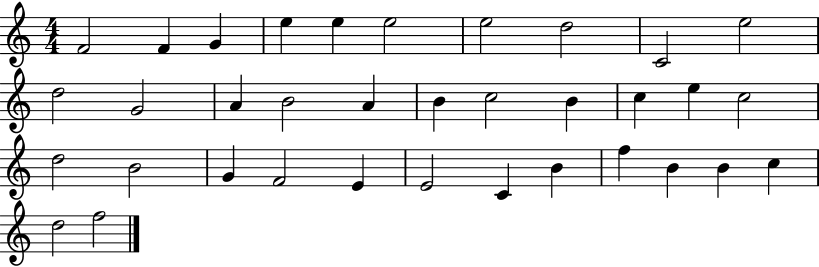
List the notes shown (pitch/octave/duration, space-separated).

F4/h F4/q G4/q E5/q E5/q E5/h E5/h D5/h C4/h E5/h D5/h G4/h A4/q B4/h A4/q B4/q C5/h B4/q C5/q E5/q C5/h D5/h B4/h G4/q F4/h E4/q E4/h C4/q B4/q F5/q B4/q B4/q C5/q D5/h F5/h